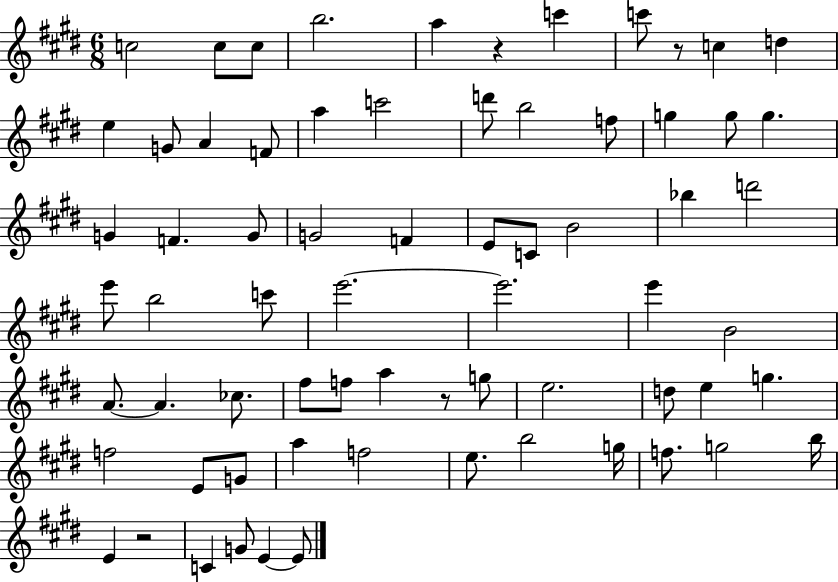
C5/h C5/e C5/e B5/h. A5/q R/q C6/q C6/e R/e C5/q D5/q E5/q G4/e A4/q F4/e A5/q C6/h D6/e B5/h F5/e G5/q G5/e G5/q. G4/q F4/q. G4/e G4/h F4/q E4/e C4/e B4/h Bb5/q D6/h E6/e B5/h C6/e E6/h. E6/h. E6/q B4/h A4/e. A4/q. Cb5/e. F#5/e F5/e A5/q R/e G5/e E5/h. D5/e E5/q G5/q. F5/h E4/e G4/e A5/q F5/h E5/e. B5/h G5/s F5/e. G5/h B5/s E4/q R/h C4/q G4/e E4/q E4/e